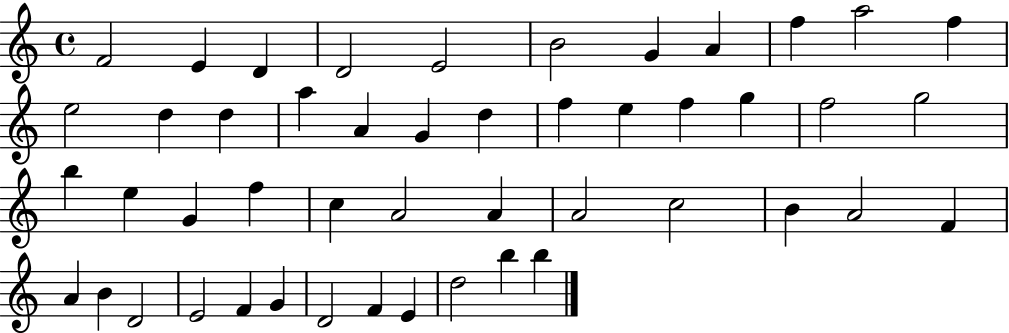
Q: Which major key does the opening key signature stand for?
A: C major